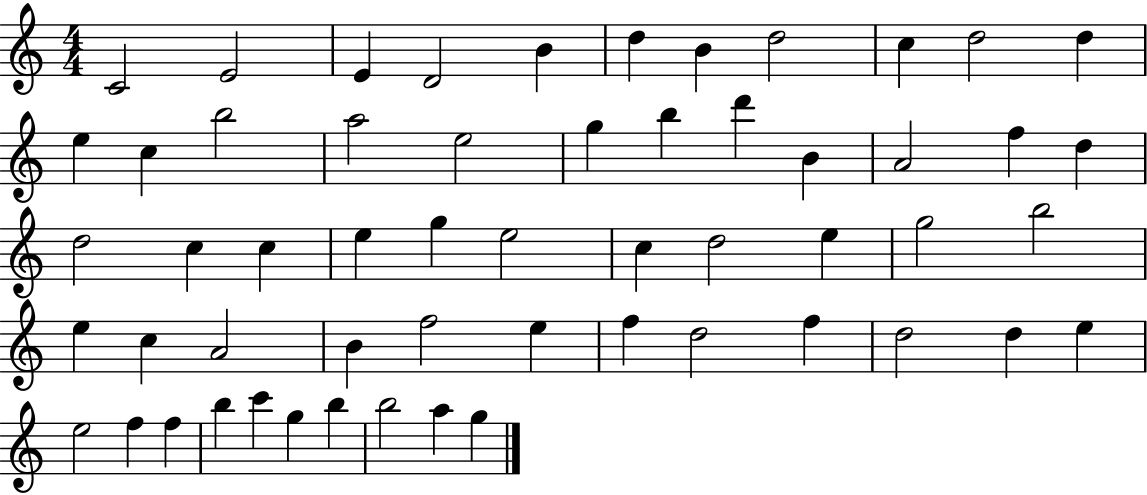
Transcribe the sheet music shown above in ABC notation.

X:1
T:
M:4/4
L:1/8
K:C
C4 E4 | E2 D4 B2 | d2 B2 d4 | c2 d4 d2 |
e2 c2 b4 | a4 e4 | g2 b2 d'2 B2 | A4 f2 d2 |
d4 c2 c2 | e2 g2 e4 | c2 d4 e2 | g4 b4 |
e2 c2 A4 | B2 f4 e2 | f2 d4 f2 | d4 d2 e2 |
e4 f2 f2 | b2 c'2 g2 b2 | b4 a2 g2 |]